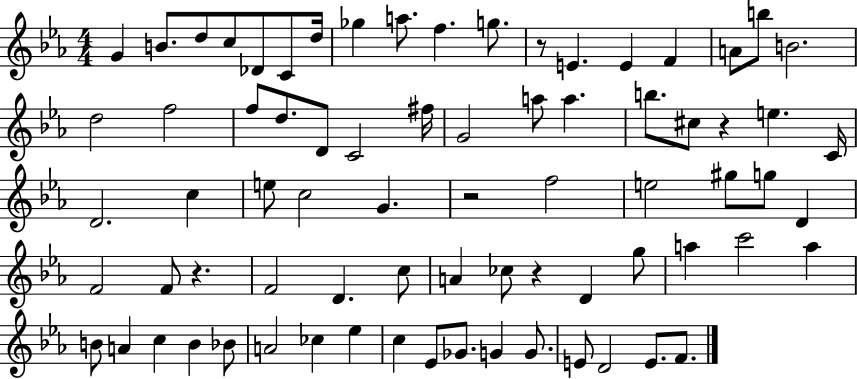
{
  \clef treble
  \numericTimeSignature
  \time 4/4
  \key ees \major
  g'4 b'8. d''8 c''8 des'8 c'8 d''16 | ges''4 a''8. f''4. g''8. | r8 e'4. e'4 f'4 | a'8 b''8 b'2. | \break d''2 f''2 | f''8 d''8. d'8 c'2 fis''16 | g'2 a''8 a''4. | b''8. cis''8 r4 e''4. c'16 | \break d'2. c''4 | e''8 c''2 g'4. | r2 f''2 | e''2 gis''8 g''8 d'4 | \break f'2 f'8 r4. | f'2 d'4. c''8 | a'4 ces''8 r4 d'4 g''8 | a''4 c'''2 a''4 | \break b'8 a'4 c''4 b'4 bes'8 | a'2 ces''4 ees''4 | c''4 ees'8 ges'8. g'4 g'8. | e'8 d'2 e'8. f'8. | \break \bar "|."
}